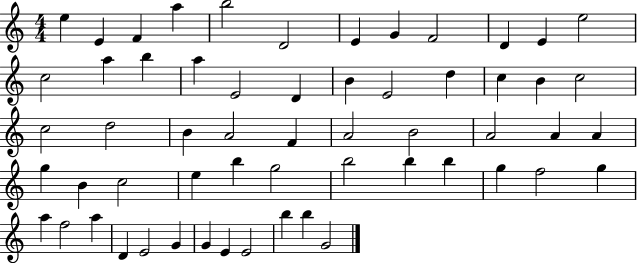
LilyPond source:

{
  \clef treble
  \numericTimeSignature
  \time 4/4
  \key c \major
  e''4 e'4 f'4 a''4 | b''2 d'2 | e'4 g'4 f'2 | d'4 e'4 e''2 | \break c''2 a''4 b''4 | a''4 e'2 d'4 | b'4 e'2 d''4 | c''4 b'4 c''2 | \break c''2 d''2 | b'4 a'2 f'4 | a'2 b'2 | a'2 a'4 a'4 | \break g''4 b'4 c''2 | e''4 b''4 g''2 | b''2 b''4 b''4 | g''4 f''2 g''4 | \break a''4 f''2 a''4 | d'4 e'2 g'4 | g'4 e'4 e'2 | b''4 b''4 g'2 | \break \bar "|."
}